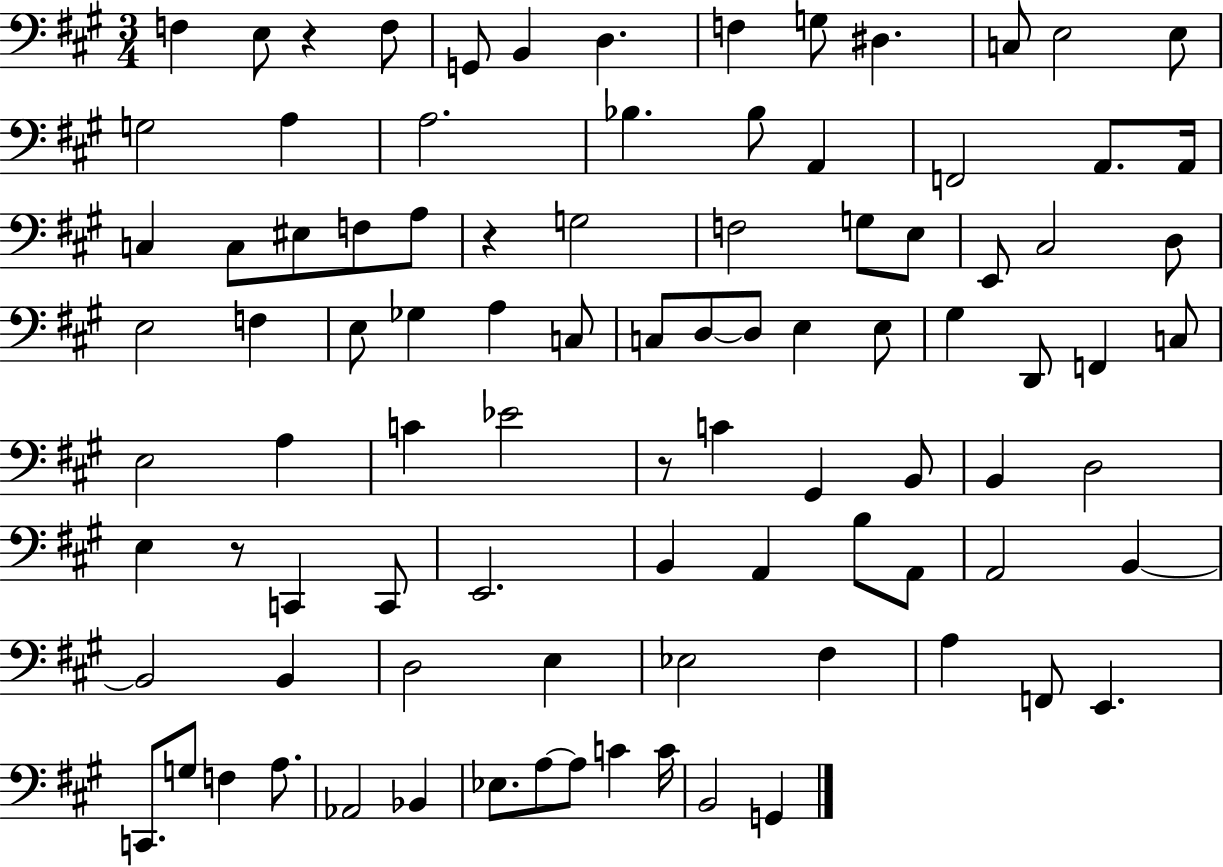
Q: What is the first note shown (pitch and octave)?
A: F3